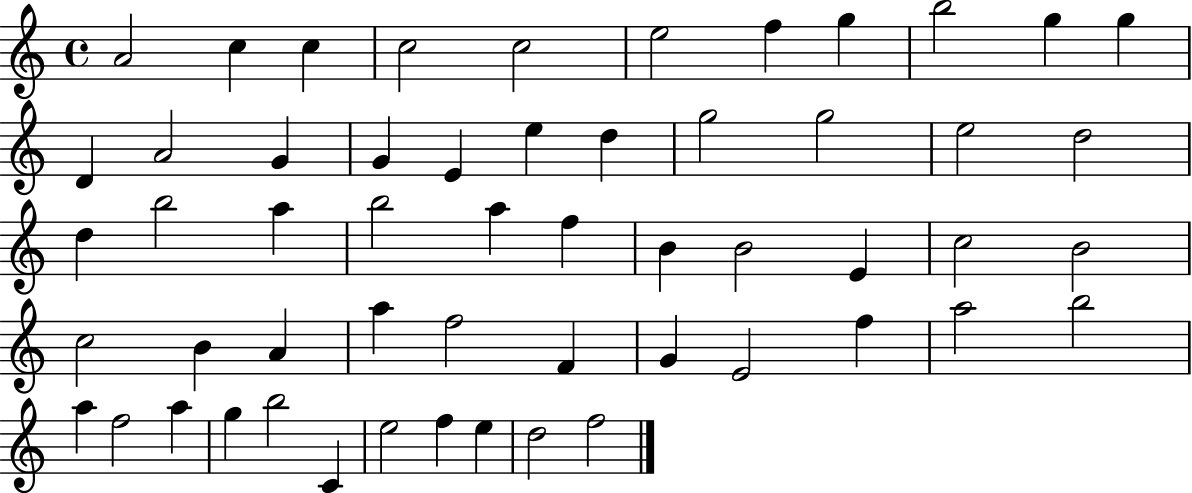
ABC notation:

X:1
T:
M:C
L:1/8
K:C
A4 c2 c2 | c4 c4 | e4 f2 g2 | b4 g2 g2 |
D2 A4 G2 | G2 E2 e2 d2 | g4 g4 | e4 d4 |
d2 b4 a2 | b4 a2 f2 | B2 B4 E2 | c4 B4 |
c4 B2 A2 | a2 f4 F2 | G2 E4 f2 | a4 b4 |
a2 f4 a2 | g2 b4 C2 | e4 f2 e2 | d4 f4 |]